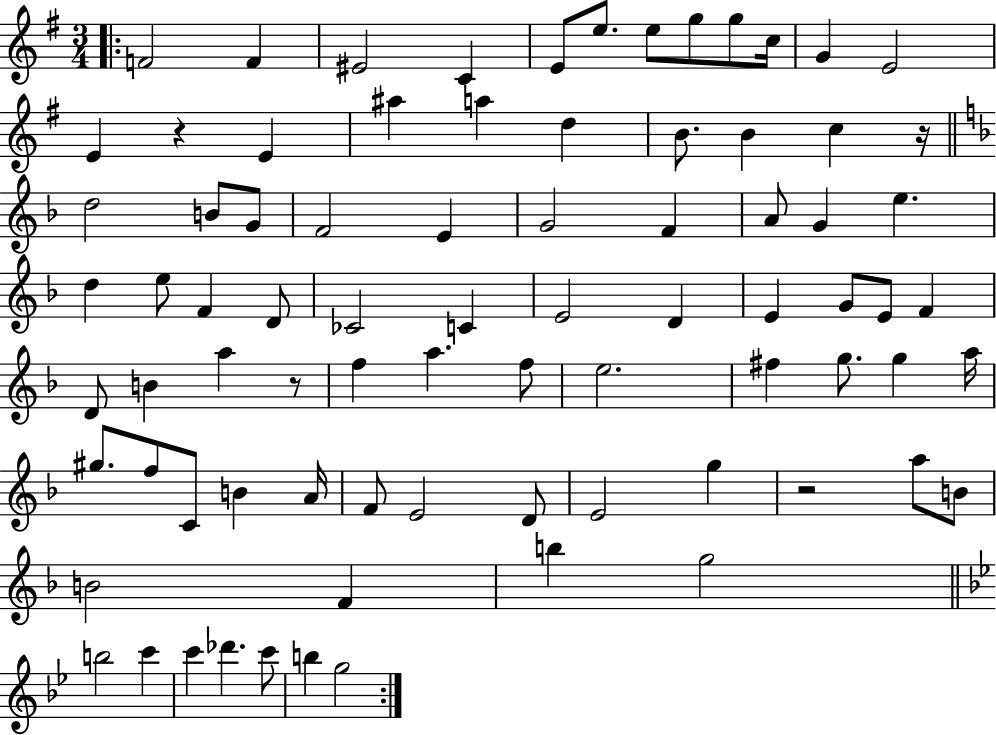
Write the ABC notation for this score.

X:1
T:
M:3/4
L:1/8
K:G
|: =F4 =F2 | ^E4 C2 | E e3/2 e g g c/2 | G2 E4 |
E2 z2 E2 | ^a2 =a2 d2 | B3/2 B2 c2 z/2 ||
K:F
d4 =B G | F4 E2 | G4 F2 | A G2 e3 |
d2 e F2 D | _C4 =C2 | E4 D2 | E2 G E F2 |
D =B2 a2 z | f2 a3 f | e6 | ^f2 g3/2 g2 a/2 |
^g3/2 f C =B2 A/2 | F E4 D | E4 g2 | z4 a =B |
=B4 F2 | =b2 g4 ||
K:Bb
=b4 c'2 | c'2 _d'3 c' | =b2 g4 :|